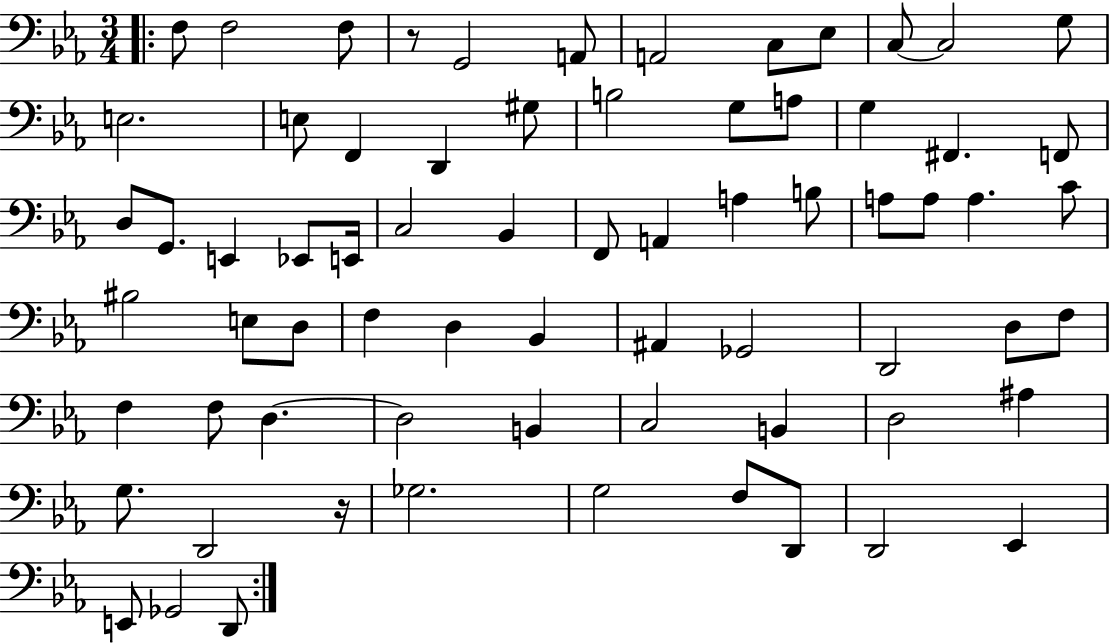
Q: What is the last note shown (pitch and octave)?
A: D2